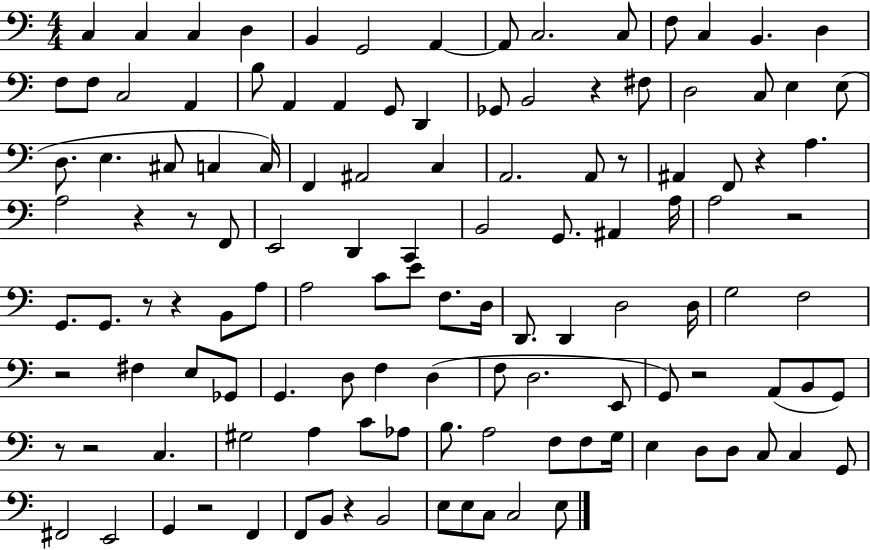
X:1
T:
M:4/4
L:1/8
K:C clef=bass
C,2 C,2 C,2 D,2 | B,,2 G,,4 A,,2- | A,, C,6 C, | F, C,2 B,,3 D,2 |
F, F, C,4 A,,2 | B, A,,2 A,,2 G,, D,,2 | _G,, B,,4 z2 ^F, | D,4 C, E,2 (E, |
D,3/2 E,3 ^C, =C,2 =C,/2) | F,,2 ^A,,4 C,2 | A,,6 A,, z | ^A,,2 F,, z2 =A,3 |
A,4 z2 z F,, | E,,4 D,,2 C,,2 | B,,4 G,,3/2 ^A,,2 =A,/2 | A,4 z4 |
G,,3/2 G,,3/2 z z2 B,, A, | A,4 C E F,3/2 D,/2 | D,,3/2 D,,2 D,4 D,/2 | G,4 F,4 |
z4 ^F,2 E, _G,, | G,,3 D, F,2 (D,2 | F, D,6 E,, | G,,) z4 (A,, B,, G,,) |
z z4 C,3 | ^G,4 A,2 C _A, | B,3/2 A,4 F, F, G,/2 | E,2 D, D, C, C,2 G,, |
^F,,4 E,,4 | G,,2 z4 F,,2 | F,, B,, z2 B,,4 | E, E, C, C,4 E, |]